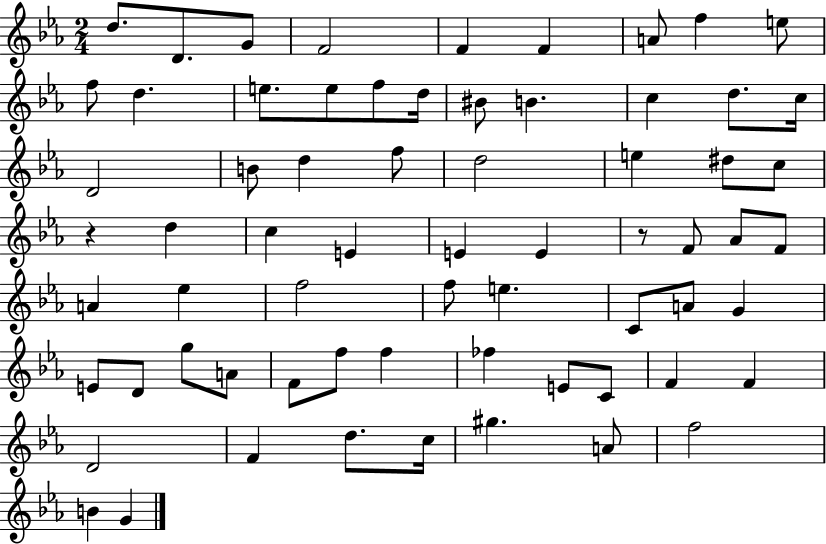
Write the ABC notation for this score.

X:1
T:
M:2/4
L:1/8
K:Eb
d3/2 D3/2 G | F4 | F2 F2 | =A f2 =e |
f d3 | =e3/2 =e f d/2 | ^B =B3 | c2 d3/2 c/2 |
D4 | =B d2 f | d4 | =e2 ^d c |
z2 d2 | c2 =E2 | =E2 =E2 | z F A F |
=A2 e2 | f4 | f =e3 | C =A G2 |
=E D g =A | F f f2 | _f2 =E C | F2 F2 |
D4 | F2 d3/2 c/2 | ^g3 =A | f4 |
=B2 G2 |]